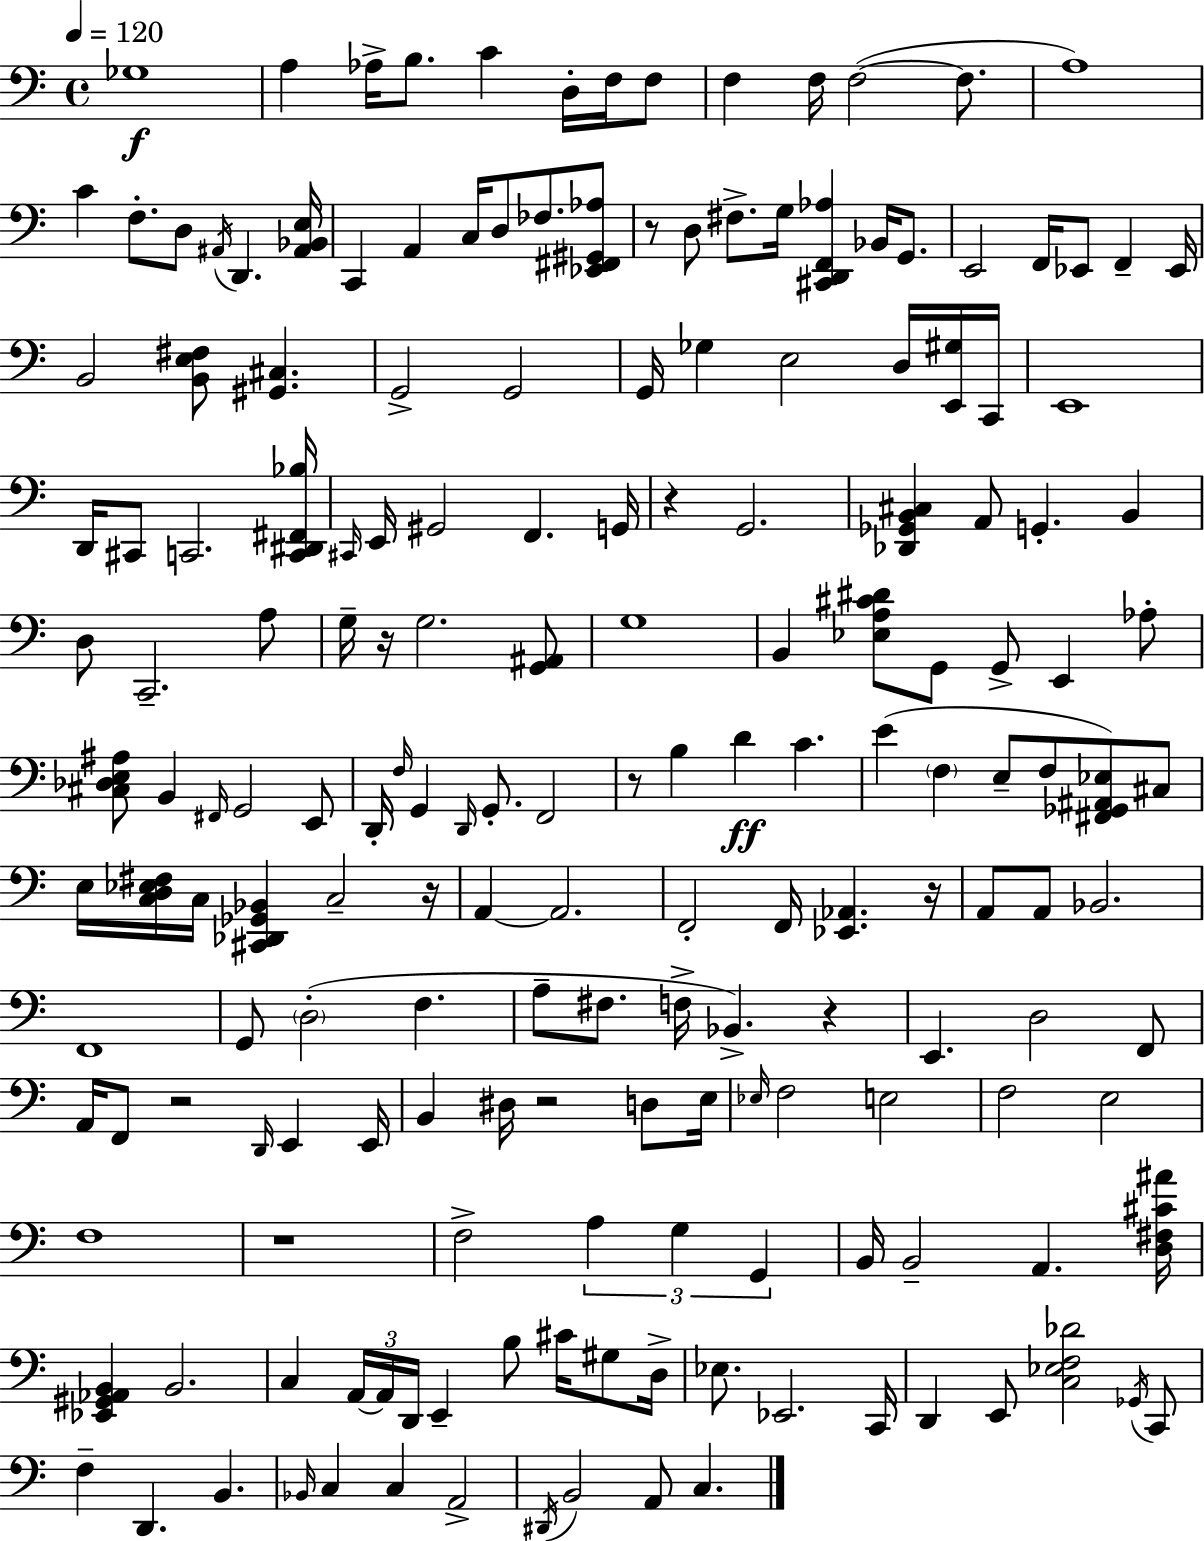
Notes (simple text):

Gb3/w A3/q Ab3/s B3/e. C4/q D3/s F3/s F3/e F3/q F3/s F3/h F3/e. A3/w C4/q F3/e. D3/e {A#2/s} D2/q. [A#2,Bb2,E3]/s C2/q A2/q C3/s D3/e Fb3/e. [Eb2,F#2,G#2,Ab3]/e R/e D3/e F#3/e. G3/s [C#2,D2,F2,Ab3]/q Bb2/s G2/e. E2/h F2/s Eb2/e F2/q Eb2/s B2/h [B2,E3,F#3]/e [G#2,C#3]/q. G2/h G2/h G2/s Gb3/q E3/h D3/s [E2,G#3]/s C2/s E2/w D2/s C#2/e C2/h. [C2,D#2,F#2,Bb3]/s {C#2/s} E2/s G#2/h F2/q. G2/s R/q G2/h. [Db2,Gb2,B2,C#3]/q A2/e G2/q. B2/q D3/e C2/h. A3/e G3/s R/s G3/h. [G2,A#2]/e G3/w B2/q [Eb3,A3,C#4,D#4]/e G2/e G2/e E2/q Ab3/e [C#3,Db3,E3,A#3]/e B2/q {F#2/s} G2/h E2/e D2/s {F3/s} G2/q {D2/s} G2/e. F2/h R/e B3/q D4/q C4/q. E4/q F3/q E3/e F3/e [F#2,Gb2,A#2,Eb3]/e C#3/e E3/s [C3,D3,Eb3,F#3]/s C3/s [C#2,Db2,Gb2,Bb2]/q C3/h R/s A2/q A2/h. F2/h F2/s [Eb2,Ab2]/q. R/s A2/e A2/e Bb2/h. F2/w G2/e D3/h F3/q. A3/e F#3/e. F3/s Bb2/q. R/q E2/q. D3/h F2/e A2/s F2/e R/h {D2/s} E2/q E2/s B2/q D#3/s R/h D3/e E3/s {Eb3/s} F3/h E3/h F3/h E3/h F3/w R/w F3/h 3(A3/q G3/q G2/q) B2/s B2/h A2/q. [D3,F#3,C#4,A#4]/s [Eb2,G#2,Ab2,B2]/q B2/h. C3/q 3(A2/s A2/s D2/s) E2/q B3/e C#4/s G#3/e D3/s Eb3/e. Eb2/h. C2/s D2/q E2/e [C3,Eb3,F3,Db4]/h {Gb2/s} C2/e F3/q D2/q. B2/q. {Bb2/s} C3/q C3/q A2/h {D#2/s} B2/h A2/e C3/q.